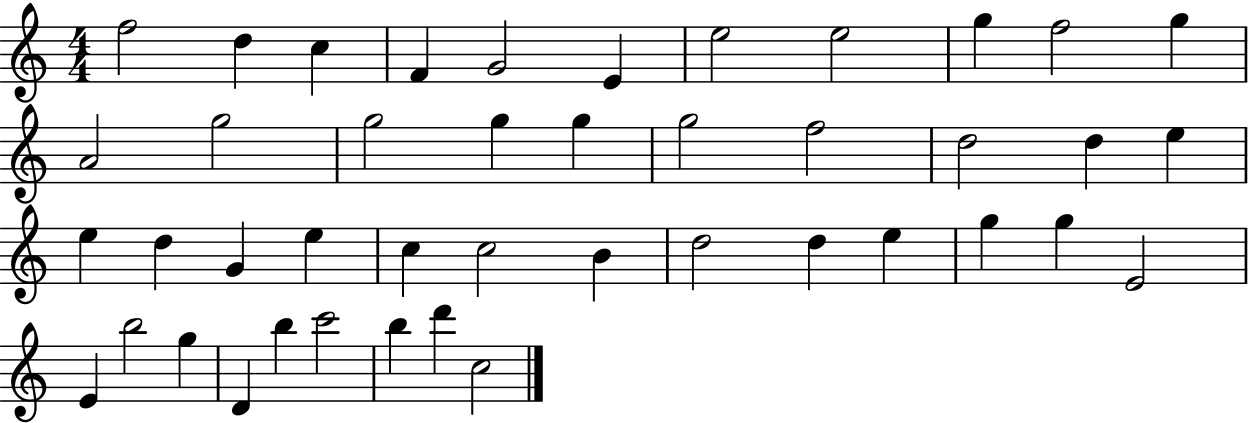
X:1
T:
M:4/4
L:1/8
K:C
f4 d2 c2 | F2 G4 E2 | e4 e4 | g2 f4 g2 |
A4 g4 | g4 g2 g2 | g4 f4 | d4 d2 e2 |
e2 d2 G2 e2 | c2 c4 B2 | d4 d2 e2 | g2 g2 E4 |
E2 b4 g2 | D2 b2 c'4 | b2 d'2 c4 |]